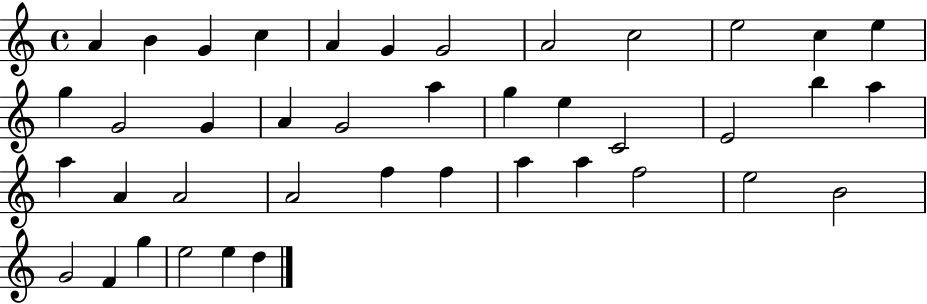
{
  \clef treble
  \time 4/4
  \defaultTimeSignature
  \key c \major
  a'4 b'4 g'4 c''4 | a'4 g'4 g'2 | a'2 c''2 | e''2 c''4 e''4 | \break g''4 g'2 g'4 | a'4 g'2 a''4 | g''4 e''4 c'2 | e'2 b''4 a''4 | \break a''4 a'4 a'2 | a'2 f''4 f''4 | a''4 a''4 f''2 | e''2 b'2 | \break g'2 f'4 g''4 | e''2 e''4 d''4 | \bar "|."
}